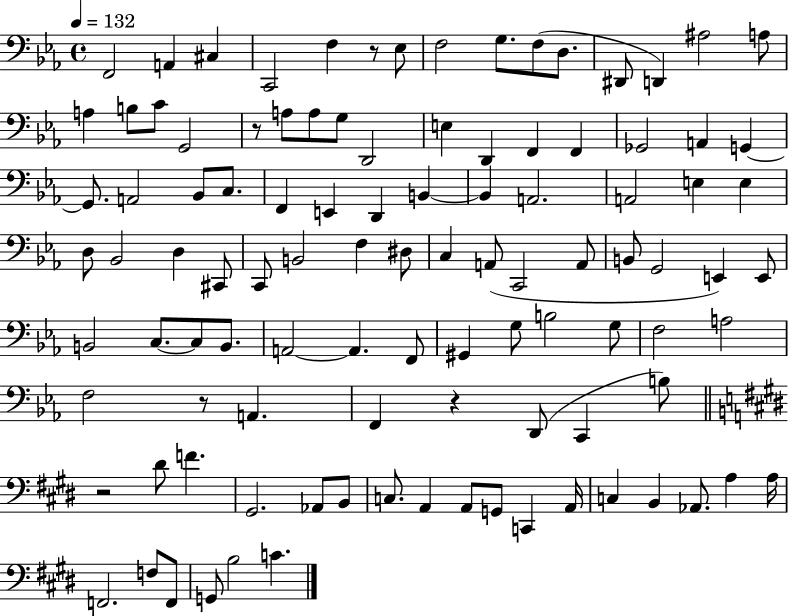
F2/h A2/q C#3/q C2/h F3/q R/e Eb3/e F3/h G3/e. F3/e D3/e. D#2/e D2/q A#3/h A3/e A3/q B3/e C4/e G2/h R/e A3/e A3/e G3/e D2/h E3/q D2/q F2/q F2/q Gb2/h A2/q G2/q G2/e. A2/h Bb2/e C3/e. F2/q E2/q D2/q B2/q B2/q A2/h. A2/h E3/q E3/q D3/e Bb2/h D3/q C#2/e C2/e B2/h F3/q D#3/e C3/q A2/e C2/h A2/e B2/e G2/h E2/q E2/e B2/h C3/e. C3/e B2/e. A2/h A2/q. F2/e G#2/q G3/e B3/h G3/e F3/h A3/h F3/h R/e A2/q. F2/q R/q D2/e C2/q B3/e R/h D#4/e F4/q. G#2/h. Ab2/e B2/e C3/e. A2/q A2/e G2/e C2/q A2/s C3/q B2/q Ab2/e. A3/q A3/s F2/h. F3/e F2/e G2/e B3/h C4/q.